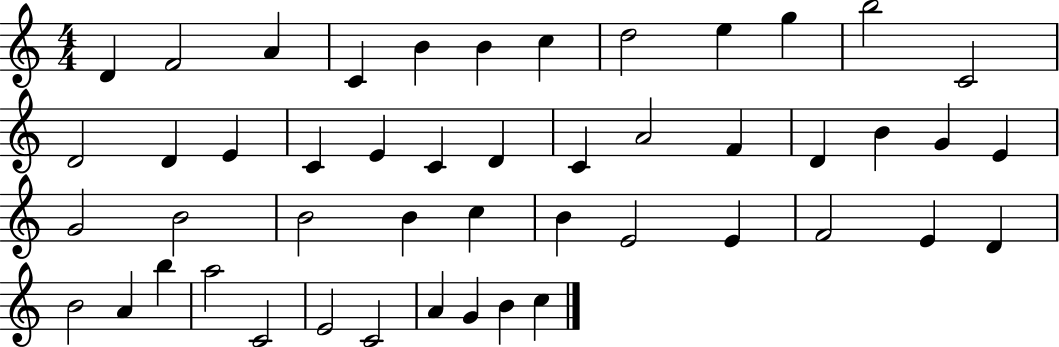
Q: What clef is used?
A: treble